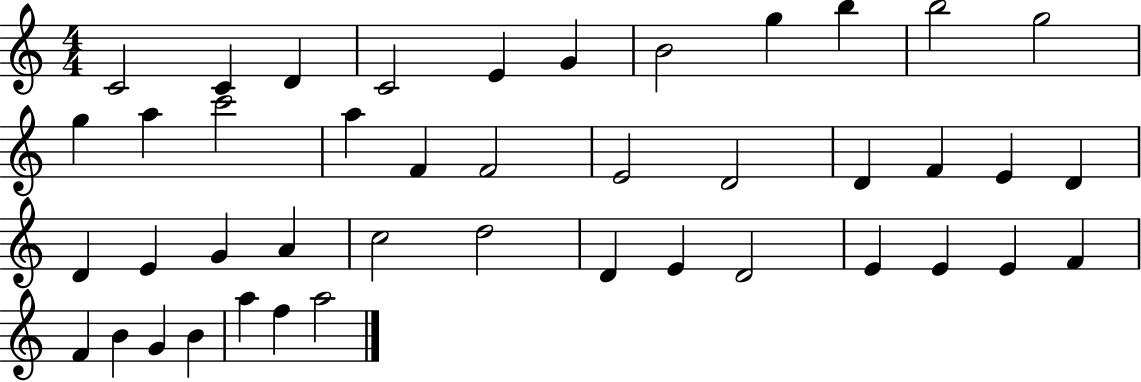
C4/h C4/q D4/q C4/h E4/q G4/q B4/h G5/q B5/q B5/h G5/h G5/q A5/q C6/h A5/q F4/q F4/h E4/h D4/h D4/q F4/q E4/q D4/q D4/q E4/q G4/q A4/q C5/h D5/h D4/q E4/q D4/h E4/q E4/q E4/q F4/q F4/q B4/q G4/q B4/q A5/q F5/q A5/h